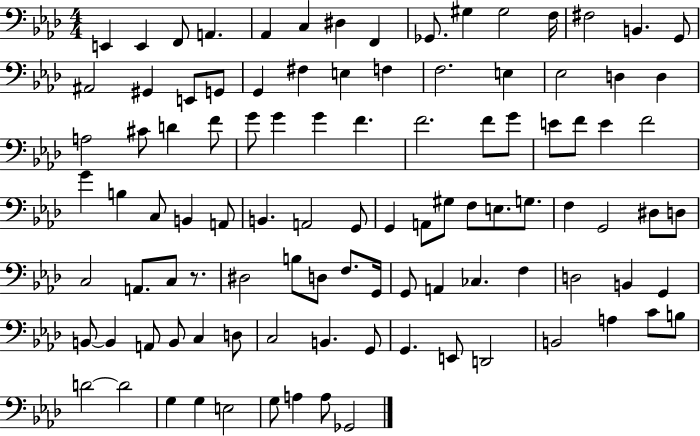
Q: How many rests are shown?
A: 1